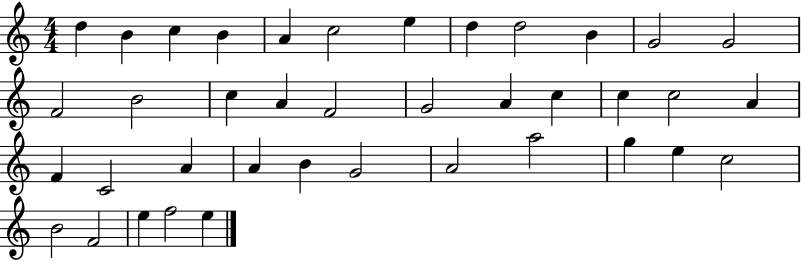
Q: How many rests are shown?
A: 0